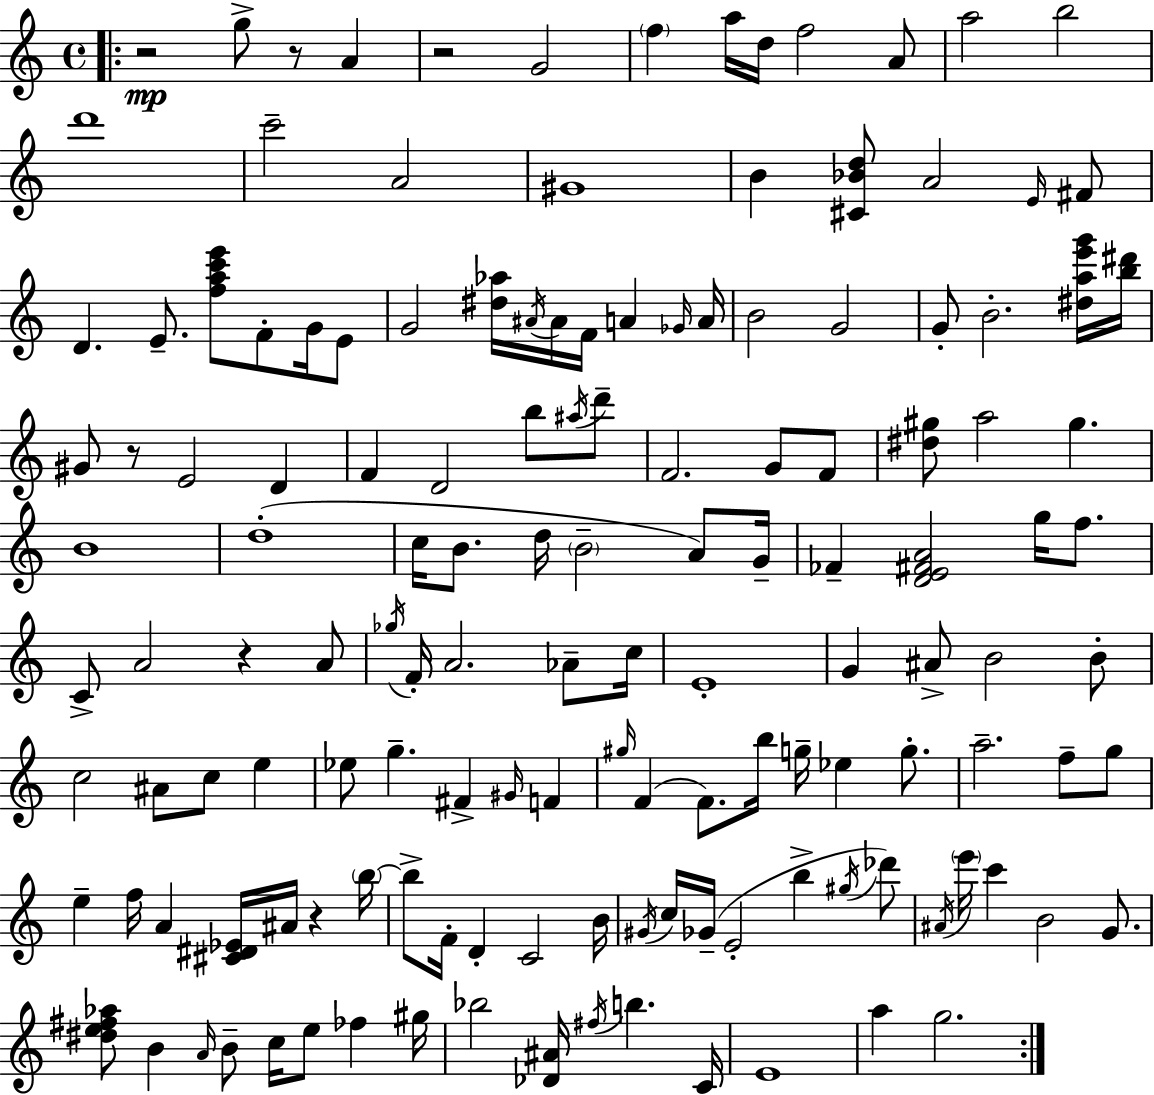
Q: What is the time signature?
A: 4/4